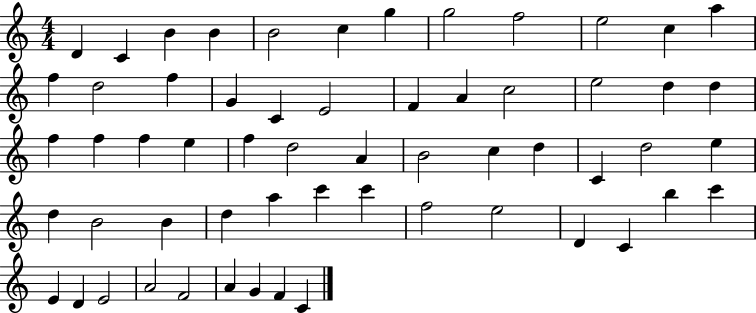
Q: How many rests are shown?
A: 0